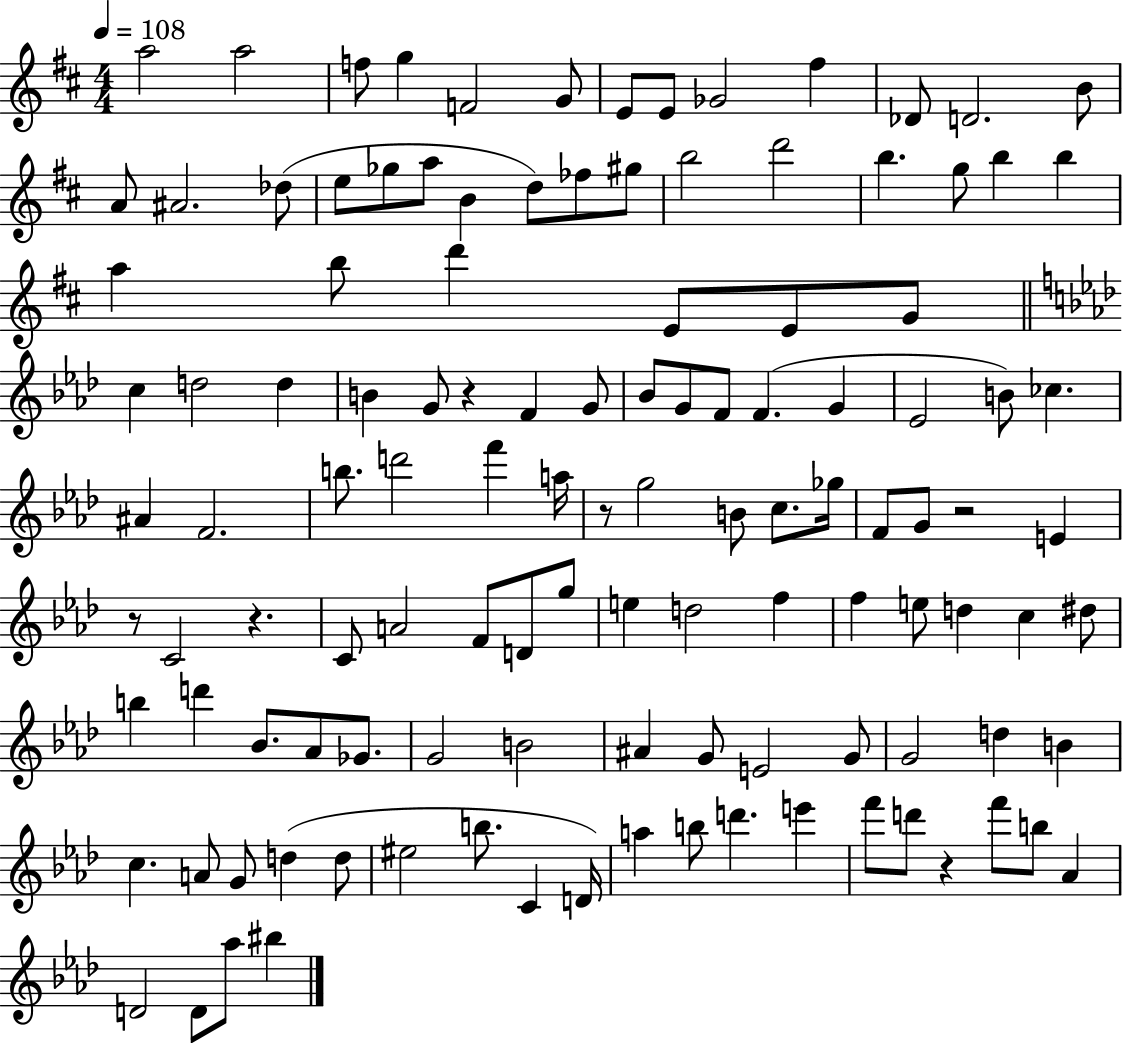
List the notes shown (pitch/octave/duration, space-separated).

A5/h A5/h F5/e G5/q F4/h G4/e E4/e E4/e Gb4/h F#5/q Db4/e D4/h. B4/e A4/e A#4/h. Db5/e E5/e Gb5/e A5/e B4/q D5/e Fb5/e G#5/e B5/h D6/h B5/q. G5/e B5/q B5/q A5/q B5/e D6/q E4/e E4/e G4/e C5/q D5/h D5/q B4/q G4/e R/q F4/q G4/e Bb4/e G4/e F4/e F4/q. G4/q Eb4/h B4/e Cb5/q. A#4/q F4/h. B5/e. D6/h F6/q A5/s R/e G5/h B4/e C5/e. Gb5/s F4/e G4/e R/h E4/q R/e C4/h R/q. C4/e A4/h F4/e D4/e G5/e E5/q D5/h F5/q F5/q E5/e D5/q C5/q D#5/e B5/q D6/q Bb4/e. Ab4/e Gb4/e. G4/h B4/h A#4/q G4/e E4/h G4/e G4/h D5/q B4/q C5/q. A4/e G4/e D5/q D5/e E#5/h B5/e. C4/q D4/s A5/q B5/e D6/q. E6/q F6/e D6/e R/q F6/e B5/e Ab4/q D4/h D4/e Ab5/e B#5/q